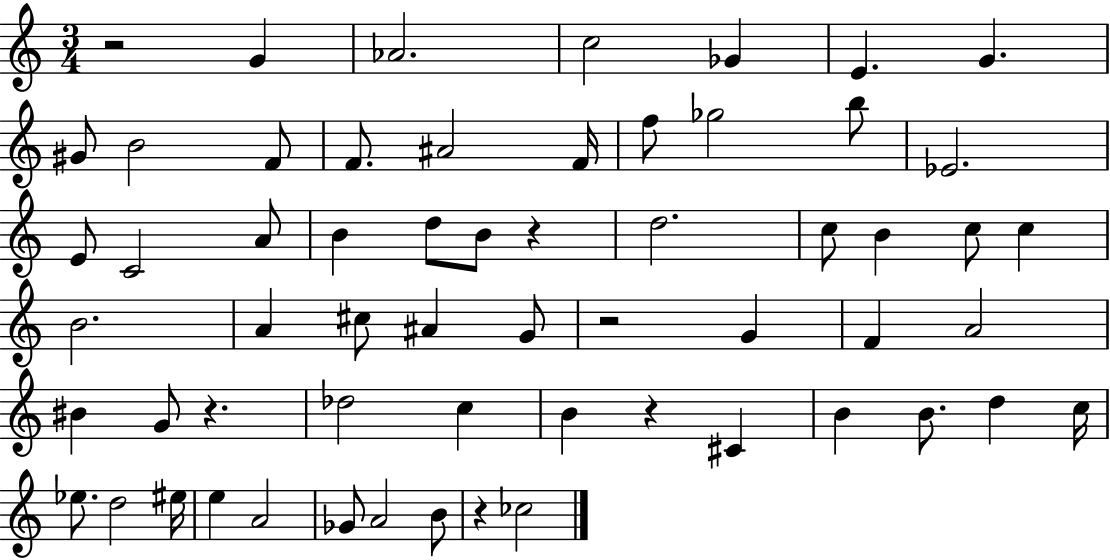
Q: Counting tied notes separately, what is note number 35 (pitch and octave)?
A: A4